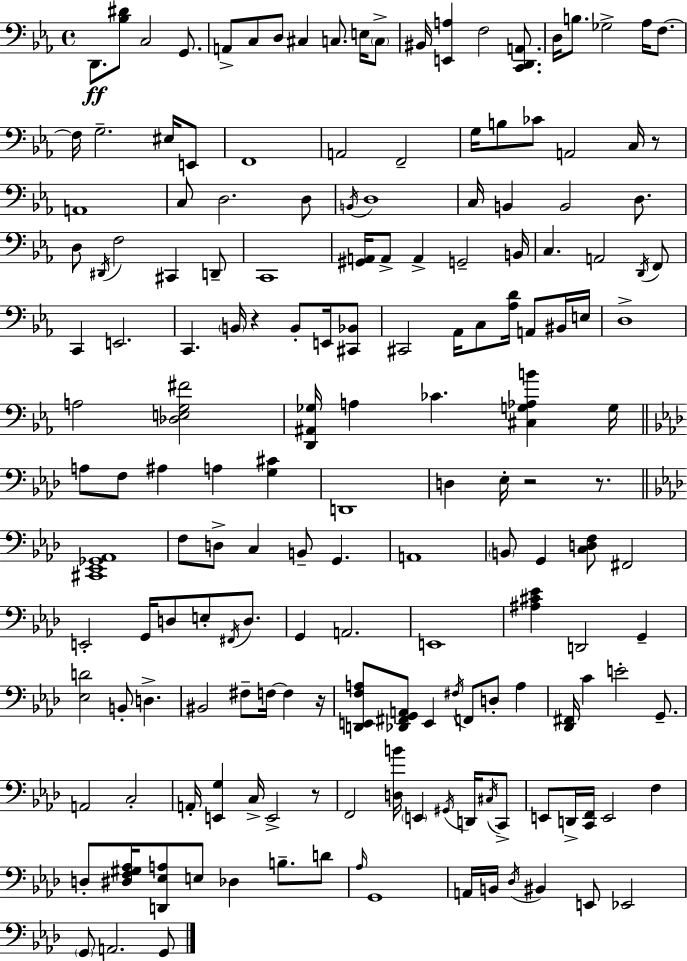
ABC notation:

X:1
T:
M:C
L:1/8
K:Cm clef=bass
!ff!D,,3/2 [B,^D] C,4 G,,3/2 | !accent!=A,, C, D, ^C,2 =C,3/2 =E,/2 !accent!=C, | ^B,,/2 [=E,,=A,]2 F,4 [C,,D,,=A,,]3/2 | D,/2 =B,3/2 !accent!_G,4 A,/2 F,3/2- |
F,/2 !tenuto!G,6 ^E,/2 =E,, | F,,8 | =A,,4 !tenuto!F,,4 | G,/2 =B, _C =A,,4 =C,/2 z |
=A,,8 | C, D,6 D, | {/=B,,/2} D,8 | C,/2 =B,,2 =B,,4 D,3/2 |
D, {/^D,,/2} F,4 ^C,,2 !tenuto!=D,, | C,,8 | [^G,,=A,,]/2 !accent!=A,, !accent!=A,,2 !tenuto!=G,,4 =B,,/2 | C,3 =A,,4 {/D,,/2} F,, |
C,,2 =E,,6 | C,,3 =B,,/2 z2 .=B,, =E,,/2 [^C,,_B,,] | ^C,,4 A,,/2 =C, [A,D]/2 =A,, ^B,,/2 =E,/2 | !accent!D,8 |
=A,4 [_D,=E,G,^F]4 | [D,,^A,,_G,]/2 =A,2 _C3 [^C,=G,_A,=B]2 =G,/2 ||
K:Fm clef=bass
=A, F, ^A,2 =A,2 [G,^C]2 | =D,,8 | =D,2 .E,/2 z4 z3/2 ||
K:Fm clef=bass
[^C,,E,,_G,,A,,]8 | F, !accent!=D, C,2 !tenuto!=B,, G,,3 | =A,,8 | =B,, G,,2 [C,=D,F,] ^F,,4 |
.=E,,4 G,,/2 =D, .=E, {/^F,,/2} =D,3/2 | G,,2 =A,,6 | =E,,8 | [^A,^CE]2 =D,,4 !tenuto!G,,2 |
[E,=D]4 .=B,, !accent!=D,3 | ^B,,4 !tenuto!^F, =F,/2- =F,2 z/2 | [=D,,=E,,F,=A,] [_D,,^F,,G,,=A,,] =E,,2 {/^F,/2} =F,, .=D, =A,2 | [D,,^F,,]/2 C2 .=E4 !tenuto!G,,3/2 |
=A,,4 .C,4 | .=A,,/2 [=E,,G,]2 !accent!C,/2 !accent!=E,,4 z | F,,4 [=D,=B]/2 =E,,2 {/^G,,/2} =D,,/2 {/^C,/2} !accent!=C,, | =E,, !accent!=D,,/2 [C,,F,,]/2 =E,,4 F,2 |
.=D, [^D,F,^G,A,]/2 [=D,,E,=A,] =E, _D,2 !tenuto!=B,3/2 =D | {A,/2} G,,8 | =A,,/2 =B,,/2 {/D,/2} ^B,,2 =E,, _E,,4 | G,, =A,,6 G,, |]